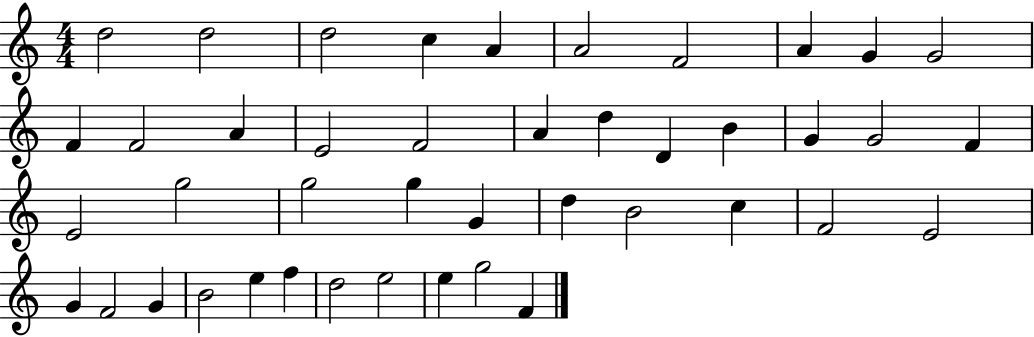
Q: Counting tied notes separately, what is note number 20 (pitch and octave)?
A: G4